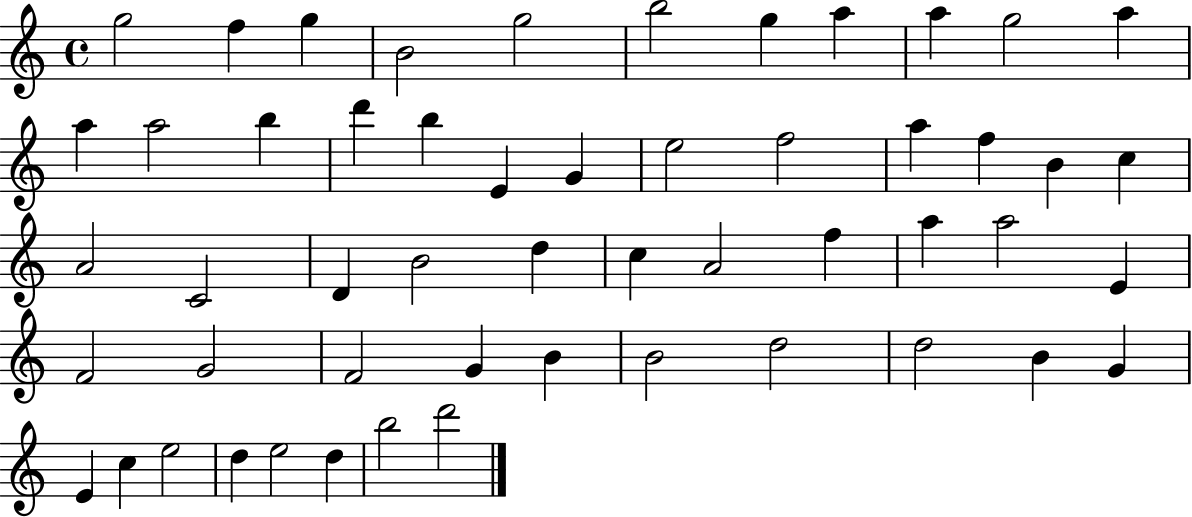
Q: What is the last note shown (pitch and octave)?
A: D6